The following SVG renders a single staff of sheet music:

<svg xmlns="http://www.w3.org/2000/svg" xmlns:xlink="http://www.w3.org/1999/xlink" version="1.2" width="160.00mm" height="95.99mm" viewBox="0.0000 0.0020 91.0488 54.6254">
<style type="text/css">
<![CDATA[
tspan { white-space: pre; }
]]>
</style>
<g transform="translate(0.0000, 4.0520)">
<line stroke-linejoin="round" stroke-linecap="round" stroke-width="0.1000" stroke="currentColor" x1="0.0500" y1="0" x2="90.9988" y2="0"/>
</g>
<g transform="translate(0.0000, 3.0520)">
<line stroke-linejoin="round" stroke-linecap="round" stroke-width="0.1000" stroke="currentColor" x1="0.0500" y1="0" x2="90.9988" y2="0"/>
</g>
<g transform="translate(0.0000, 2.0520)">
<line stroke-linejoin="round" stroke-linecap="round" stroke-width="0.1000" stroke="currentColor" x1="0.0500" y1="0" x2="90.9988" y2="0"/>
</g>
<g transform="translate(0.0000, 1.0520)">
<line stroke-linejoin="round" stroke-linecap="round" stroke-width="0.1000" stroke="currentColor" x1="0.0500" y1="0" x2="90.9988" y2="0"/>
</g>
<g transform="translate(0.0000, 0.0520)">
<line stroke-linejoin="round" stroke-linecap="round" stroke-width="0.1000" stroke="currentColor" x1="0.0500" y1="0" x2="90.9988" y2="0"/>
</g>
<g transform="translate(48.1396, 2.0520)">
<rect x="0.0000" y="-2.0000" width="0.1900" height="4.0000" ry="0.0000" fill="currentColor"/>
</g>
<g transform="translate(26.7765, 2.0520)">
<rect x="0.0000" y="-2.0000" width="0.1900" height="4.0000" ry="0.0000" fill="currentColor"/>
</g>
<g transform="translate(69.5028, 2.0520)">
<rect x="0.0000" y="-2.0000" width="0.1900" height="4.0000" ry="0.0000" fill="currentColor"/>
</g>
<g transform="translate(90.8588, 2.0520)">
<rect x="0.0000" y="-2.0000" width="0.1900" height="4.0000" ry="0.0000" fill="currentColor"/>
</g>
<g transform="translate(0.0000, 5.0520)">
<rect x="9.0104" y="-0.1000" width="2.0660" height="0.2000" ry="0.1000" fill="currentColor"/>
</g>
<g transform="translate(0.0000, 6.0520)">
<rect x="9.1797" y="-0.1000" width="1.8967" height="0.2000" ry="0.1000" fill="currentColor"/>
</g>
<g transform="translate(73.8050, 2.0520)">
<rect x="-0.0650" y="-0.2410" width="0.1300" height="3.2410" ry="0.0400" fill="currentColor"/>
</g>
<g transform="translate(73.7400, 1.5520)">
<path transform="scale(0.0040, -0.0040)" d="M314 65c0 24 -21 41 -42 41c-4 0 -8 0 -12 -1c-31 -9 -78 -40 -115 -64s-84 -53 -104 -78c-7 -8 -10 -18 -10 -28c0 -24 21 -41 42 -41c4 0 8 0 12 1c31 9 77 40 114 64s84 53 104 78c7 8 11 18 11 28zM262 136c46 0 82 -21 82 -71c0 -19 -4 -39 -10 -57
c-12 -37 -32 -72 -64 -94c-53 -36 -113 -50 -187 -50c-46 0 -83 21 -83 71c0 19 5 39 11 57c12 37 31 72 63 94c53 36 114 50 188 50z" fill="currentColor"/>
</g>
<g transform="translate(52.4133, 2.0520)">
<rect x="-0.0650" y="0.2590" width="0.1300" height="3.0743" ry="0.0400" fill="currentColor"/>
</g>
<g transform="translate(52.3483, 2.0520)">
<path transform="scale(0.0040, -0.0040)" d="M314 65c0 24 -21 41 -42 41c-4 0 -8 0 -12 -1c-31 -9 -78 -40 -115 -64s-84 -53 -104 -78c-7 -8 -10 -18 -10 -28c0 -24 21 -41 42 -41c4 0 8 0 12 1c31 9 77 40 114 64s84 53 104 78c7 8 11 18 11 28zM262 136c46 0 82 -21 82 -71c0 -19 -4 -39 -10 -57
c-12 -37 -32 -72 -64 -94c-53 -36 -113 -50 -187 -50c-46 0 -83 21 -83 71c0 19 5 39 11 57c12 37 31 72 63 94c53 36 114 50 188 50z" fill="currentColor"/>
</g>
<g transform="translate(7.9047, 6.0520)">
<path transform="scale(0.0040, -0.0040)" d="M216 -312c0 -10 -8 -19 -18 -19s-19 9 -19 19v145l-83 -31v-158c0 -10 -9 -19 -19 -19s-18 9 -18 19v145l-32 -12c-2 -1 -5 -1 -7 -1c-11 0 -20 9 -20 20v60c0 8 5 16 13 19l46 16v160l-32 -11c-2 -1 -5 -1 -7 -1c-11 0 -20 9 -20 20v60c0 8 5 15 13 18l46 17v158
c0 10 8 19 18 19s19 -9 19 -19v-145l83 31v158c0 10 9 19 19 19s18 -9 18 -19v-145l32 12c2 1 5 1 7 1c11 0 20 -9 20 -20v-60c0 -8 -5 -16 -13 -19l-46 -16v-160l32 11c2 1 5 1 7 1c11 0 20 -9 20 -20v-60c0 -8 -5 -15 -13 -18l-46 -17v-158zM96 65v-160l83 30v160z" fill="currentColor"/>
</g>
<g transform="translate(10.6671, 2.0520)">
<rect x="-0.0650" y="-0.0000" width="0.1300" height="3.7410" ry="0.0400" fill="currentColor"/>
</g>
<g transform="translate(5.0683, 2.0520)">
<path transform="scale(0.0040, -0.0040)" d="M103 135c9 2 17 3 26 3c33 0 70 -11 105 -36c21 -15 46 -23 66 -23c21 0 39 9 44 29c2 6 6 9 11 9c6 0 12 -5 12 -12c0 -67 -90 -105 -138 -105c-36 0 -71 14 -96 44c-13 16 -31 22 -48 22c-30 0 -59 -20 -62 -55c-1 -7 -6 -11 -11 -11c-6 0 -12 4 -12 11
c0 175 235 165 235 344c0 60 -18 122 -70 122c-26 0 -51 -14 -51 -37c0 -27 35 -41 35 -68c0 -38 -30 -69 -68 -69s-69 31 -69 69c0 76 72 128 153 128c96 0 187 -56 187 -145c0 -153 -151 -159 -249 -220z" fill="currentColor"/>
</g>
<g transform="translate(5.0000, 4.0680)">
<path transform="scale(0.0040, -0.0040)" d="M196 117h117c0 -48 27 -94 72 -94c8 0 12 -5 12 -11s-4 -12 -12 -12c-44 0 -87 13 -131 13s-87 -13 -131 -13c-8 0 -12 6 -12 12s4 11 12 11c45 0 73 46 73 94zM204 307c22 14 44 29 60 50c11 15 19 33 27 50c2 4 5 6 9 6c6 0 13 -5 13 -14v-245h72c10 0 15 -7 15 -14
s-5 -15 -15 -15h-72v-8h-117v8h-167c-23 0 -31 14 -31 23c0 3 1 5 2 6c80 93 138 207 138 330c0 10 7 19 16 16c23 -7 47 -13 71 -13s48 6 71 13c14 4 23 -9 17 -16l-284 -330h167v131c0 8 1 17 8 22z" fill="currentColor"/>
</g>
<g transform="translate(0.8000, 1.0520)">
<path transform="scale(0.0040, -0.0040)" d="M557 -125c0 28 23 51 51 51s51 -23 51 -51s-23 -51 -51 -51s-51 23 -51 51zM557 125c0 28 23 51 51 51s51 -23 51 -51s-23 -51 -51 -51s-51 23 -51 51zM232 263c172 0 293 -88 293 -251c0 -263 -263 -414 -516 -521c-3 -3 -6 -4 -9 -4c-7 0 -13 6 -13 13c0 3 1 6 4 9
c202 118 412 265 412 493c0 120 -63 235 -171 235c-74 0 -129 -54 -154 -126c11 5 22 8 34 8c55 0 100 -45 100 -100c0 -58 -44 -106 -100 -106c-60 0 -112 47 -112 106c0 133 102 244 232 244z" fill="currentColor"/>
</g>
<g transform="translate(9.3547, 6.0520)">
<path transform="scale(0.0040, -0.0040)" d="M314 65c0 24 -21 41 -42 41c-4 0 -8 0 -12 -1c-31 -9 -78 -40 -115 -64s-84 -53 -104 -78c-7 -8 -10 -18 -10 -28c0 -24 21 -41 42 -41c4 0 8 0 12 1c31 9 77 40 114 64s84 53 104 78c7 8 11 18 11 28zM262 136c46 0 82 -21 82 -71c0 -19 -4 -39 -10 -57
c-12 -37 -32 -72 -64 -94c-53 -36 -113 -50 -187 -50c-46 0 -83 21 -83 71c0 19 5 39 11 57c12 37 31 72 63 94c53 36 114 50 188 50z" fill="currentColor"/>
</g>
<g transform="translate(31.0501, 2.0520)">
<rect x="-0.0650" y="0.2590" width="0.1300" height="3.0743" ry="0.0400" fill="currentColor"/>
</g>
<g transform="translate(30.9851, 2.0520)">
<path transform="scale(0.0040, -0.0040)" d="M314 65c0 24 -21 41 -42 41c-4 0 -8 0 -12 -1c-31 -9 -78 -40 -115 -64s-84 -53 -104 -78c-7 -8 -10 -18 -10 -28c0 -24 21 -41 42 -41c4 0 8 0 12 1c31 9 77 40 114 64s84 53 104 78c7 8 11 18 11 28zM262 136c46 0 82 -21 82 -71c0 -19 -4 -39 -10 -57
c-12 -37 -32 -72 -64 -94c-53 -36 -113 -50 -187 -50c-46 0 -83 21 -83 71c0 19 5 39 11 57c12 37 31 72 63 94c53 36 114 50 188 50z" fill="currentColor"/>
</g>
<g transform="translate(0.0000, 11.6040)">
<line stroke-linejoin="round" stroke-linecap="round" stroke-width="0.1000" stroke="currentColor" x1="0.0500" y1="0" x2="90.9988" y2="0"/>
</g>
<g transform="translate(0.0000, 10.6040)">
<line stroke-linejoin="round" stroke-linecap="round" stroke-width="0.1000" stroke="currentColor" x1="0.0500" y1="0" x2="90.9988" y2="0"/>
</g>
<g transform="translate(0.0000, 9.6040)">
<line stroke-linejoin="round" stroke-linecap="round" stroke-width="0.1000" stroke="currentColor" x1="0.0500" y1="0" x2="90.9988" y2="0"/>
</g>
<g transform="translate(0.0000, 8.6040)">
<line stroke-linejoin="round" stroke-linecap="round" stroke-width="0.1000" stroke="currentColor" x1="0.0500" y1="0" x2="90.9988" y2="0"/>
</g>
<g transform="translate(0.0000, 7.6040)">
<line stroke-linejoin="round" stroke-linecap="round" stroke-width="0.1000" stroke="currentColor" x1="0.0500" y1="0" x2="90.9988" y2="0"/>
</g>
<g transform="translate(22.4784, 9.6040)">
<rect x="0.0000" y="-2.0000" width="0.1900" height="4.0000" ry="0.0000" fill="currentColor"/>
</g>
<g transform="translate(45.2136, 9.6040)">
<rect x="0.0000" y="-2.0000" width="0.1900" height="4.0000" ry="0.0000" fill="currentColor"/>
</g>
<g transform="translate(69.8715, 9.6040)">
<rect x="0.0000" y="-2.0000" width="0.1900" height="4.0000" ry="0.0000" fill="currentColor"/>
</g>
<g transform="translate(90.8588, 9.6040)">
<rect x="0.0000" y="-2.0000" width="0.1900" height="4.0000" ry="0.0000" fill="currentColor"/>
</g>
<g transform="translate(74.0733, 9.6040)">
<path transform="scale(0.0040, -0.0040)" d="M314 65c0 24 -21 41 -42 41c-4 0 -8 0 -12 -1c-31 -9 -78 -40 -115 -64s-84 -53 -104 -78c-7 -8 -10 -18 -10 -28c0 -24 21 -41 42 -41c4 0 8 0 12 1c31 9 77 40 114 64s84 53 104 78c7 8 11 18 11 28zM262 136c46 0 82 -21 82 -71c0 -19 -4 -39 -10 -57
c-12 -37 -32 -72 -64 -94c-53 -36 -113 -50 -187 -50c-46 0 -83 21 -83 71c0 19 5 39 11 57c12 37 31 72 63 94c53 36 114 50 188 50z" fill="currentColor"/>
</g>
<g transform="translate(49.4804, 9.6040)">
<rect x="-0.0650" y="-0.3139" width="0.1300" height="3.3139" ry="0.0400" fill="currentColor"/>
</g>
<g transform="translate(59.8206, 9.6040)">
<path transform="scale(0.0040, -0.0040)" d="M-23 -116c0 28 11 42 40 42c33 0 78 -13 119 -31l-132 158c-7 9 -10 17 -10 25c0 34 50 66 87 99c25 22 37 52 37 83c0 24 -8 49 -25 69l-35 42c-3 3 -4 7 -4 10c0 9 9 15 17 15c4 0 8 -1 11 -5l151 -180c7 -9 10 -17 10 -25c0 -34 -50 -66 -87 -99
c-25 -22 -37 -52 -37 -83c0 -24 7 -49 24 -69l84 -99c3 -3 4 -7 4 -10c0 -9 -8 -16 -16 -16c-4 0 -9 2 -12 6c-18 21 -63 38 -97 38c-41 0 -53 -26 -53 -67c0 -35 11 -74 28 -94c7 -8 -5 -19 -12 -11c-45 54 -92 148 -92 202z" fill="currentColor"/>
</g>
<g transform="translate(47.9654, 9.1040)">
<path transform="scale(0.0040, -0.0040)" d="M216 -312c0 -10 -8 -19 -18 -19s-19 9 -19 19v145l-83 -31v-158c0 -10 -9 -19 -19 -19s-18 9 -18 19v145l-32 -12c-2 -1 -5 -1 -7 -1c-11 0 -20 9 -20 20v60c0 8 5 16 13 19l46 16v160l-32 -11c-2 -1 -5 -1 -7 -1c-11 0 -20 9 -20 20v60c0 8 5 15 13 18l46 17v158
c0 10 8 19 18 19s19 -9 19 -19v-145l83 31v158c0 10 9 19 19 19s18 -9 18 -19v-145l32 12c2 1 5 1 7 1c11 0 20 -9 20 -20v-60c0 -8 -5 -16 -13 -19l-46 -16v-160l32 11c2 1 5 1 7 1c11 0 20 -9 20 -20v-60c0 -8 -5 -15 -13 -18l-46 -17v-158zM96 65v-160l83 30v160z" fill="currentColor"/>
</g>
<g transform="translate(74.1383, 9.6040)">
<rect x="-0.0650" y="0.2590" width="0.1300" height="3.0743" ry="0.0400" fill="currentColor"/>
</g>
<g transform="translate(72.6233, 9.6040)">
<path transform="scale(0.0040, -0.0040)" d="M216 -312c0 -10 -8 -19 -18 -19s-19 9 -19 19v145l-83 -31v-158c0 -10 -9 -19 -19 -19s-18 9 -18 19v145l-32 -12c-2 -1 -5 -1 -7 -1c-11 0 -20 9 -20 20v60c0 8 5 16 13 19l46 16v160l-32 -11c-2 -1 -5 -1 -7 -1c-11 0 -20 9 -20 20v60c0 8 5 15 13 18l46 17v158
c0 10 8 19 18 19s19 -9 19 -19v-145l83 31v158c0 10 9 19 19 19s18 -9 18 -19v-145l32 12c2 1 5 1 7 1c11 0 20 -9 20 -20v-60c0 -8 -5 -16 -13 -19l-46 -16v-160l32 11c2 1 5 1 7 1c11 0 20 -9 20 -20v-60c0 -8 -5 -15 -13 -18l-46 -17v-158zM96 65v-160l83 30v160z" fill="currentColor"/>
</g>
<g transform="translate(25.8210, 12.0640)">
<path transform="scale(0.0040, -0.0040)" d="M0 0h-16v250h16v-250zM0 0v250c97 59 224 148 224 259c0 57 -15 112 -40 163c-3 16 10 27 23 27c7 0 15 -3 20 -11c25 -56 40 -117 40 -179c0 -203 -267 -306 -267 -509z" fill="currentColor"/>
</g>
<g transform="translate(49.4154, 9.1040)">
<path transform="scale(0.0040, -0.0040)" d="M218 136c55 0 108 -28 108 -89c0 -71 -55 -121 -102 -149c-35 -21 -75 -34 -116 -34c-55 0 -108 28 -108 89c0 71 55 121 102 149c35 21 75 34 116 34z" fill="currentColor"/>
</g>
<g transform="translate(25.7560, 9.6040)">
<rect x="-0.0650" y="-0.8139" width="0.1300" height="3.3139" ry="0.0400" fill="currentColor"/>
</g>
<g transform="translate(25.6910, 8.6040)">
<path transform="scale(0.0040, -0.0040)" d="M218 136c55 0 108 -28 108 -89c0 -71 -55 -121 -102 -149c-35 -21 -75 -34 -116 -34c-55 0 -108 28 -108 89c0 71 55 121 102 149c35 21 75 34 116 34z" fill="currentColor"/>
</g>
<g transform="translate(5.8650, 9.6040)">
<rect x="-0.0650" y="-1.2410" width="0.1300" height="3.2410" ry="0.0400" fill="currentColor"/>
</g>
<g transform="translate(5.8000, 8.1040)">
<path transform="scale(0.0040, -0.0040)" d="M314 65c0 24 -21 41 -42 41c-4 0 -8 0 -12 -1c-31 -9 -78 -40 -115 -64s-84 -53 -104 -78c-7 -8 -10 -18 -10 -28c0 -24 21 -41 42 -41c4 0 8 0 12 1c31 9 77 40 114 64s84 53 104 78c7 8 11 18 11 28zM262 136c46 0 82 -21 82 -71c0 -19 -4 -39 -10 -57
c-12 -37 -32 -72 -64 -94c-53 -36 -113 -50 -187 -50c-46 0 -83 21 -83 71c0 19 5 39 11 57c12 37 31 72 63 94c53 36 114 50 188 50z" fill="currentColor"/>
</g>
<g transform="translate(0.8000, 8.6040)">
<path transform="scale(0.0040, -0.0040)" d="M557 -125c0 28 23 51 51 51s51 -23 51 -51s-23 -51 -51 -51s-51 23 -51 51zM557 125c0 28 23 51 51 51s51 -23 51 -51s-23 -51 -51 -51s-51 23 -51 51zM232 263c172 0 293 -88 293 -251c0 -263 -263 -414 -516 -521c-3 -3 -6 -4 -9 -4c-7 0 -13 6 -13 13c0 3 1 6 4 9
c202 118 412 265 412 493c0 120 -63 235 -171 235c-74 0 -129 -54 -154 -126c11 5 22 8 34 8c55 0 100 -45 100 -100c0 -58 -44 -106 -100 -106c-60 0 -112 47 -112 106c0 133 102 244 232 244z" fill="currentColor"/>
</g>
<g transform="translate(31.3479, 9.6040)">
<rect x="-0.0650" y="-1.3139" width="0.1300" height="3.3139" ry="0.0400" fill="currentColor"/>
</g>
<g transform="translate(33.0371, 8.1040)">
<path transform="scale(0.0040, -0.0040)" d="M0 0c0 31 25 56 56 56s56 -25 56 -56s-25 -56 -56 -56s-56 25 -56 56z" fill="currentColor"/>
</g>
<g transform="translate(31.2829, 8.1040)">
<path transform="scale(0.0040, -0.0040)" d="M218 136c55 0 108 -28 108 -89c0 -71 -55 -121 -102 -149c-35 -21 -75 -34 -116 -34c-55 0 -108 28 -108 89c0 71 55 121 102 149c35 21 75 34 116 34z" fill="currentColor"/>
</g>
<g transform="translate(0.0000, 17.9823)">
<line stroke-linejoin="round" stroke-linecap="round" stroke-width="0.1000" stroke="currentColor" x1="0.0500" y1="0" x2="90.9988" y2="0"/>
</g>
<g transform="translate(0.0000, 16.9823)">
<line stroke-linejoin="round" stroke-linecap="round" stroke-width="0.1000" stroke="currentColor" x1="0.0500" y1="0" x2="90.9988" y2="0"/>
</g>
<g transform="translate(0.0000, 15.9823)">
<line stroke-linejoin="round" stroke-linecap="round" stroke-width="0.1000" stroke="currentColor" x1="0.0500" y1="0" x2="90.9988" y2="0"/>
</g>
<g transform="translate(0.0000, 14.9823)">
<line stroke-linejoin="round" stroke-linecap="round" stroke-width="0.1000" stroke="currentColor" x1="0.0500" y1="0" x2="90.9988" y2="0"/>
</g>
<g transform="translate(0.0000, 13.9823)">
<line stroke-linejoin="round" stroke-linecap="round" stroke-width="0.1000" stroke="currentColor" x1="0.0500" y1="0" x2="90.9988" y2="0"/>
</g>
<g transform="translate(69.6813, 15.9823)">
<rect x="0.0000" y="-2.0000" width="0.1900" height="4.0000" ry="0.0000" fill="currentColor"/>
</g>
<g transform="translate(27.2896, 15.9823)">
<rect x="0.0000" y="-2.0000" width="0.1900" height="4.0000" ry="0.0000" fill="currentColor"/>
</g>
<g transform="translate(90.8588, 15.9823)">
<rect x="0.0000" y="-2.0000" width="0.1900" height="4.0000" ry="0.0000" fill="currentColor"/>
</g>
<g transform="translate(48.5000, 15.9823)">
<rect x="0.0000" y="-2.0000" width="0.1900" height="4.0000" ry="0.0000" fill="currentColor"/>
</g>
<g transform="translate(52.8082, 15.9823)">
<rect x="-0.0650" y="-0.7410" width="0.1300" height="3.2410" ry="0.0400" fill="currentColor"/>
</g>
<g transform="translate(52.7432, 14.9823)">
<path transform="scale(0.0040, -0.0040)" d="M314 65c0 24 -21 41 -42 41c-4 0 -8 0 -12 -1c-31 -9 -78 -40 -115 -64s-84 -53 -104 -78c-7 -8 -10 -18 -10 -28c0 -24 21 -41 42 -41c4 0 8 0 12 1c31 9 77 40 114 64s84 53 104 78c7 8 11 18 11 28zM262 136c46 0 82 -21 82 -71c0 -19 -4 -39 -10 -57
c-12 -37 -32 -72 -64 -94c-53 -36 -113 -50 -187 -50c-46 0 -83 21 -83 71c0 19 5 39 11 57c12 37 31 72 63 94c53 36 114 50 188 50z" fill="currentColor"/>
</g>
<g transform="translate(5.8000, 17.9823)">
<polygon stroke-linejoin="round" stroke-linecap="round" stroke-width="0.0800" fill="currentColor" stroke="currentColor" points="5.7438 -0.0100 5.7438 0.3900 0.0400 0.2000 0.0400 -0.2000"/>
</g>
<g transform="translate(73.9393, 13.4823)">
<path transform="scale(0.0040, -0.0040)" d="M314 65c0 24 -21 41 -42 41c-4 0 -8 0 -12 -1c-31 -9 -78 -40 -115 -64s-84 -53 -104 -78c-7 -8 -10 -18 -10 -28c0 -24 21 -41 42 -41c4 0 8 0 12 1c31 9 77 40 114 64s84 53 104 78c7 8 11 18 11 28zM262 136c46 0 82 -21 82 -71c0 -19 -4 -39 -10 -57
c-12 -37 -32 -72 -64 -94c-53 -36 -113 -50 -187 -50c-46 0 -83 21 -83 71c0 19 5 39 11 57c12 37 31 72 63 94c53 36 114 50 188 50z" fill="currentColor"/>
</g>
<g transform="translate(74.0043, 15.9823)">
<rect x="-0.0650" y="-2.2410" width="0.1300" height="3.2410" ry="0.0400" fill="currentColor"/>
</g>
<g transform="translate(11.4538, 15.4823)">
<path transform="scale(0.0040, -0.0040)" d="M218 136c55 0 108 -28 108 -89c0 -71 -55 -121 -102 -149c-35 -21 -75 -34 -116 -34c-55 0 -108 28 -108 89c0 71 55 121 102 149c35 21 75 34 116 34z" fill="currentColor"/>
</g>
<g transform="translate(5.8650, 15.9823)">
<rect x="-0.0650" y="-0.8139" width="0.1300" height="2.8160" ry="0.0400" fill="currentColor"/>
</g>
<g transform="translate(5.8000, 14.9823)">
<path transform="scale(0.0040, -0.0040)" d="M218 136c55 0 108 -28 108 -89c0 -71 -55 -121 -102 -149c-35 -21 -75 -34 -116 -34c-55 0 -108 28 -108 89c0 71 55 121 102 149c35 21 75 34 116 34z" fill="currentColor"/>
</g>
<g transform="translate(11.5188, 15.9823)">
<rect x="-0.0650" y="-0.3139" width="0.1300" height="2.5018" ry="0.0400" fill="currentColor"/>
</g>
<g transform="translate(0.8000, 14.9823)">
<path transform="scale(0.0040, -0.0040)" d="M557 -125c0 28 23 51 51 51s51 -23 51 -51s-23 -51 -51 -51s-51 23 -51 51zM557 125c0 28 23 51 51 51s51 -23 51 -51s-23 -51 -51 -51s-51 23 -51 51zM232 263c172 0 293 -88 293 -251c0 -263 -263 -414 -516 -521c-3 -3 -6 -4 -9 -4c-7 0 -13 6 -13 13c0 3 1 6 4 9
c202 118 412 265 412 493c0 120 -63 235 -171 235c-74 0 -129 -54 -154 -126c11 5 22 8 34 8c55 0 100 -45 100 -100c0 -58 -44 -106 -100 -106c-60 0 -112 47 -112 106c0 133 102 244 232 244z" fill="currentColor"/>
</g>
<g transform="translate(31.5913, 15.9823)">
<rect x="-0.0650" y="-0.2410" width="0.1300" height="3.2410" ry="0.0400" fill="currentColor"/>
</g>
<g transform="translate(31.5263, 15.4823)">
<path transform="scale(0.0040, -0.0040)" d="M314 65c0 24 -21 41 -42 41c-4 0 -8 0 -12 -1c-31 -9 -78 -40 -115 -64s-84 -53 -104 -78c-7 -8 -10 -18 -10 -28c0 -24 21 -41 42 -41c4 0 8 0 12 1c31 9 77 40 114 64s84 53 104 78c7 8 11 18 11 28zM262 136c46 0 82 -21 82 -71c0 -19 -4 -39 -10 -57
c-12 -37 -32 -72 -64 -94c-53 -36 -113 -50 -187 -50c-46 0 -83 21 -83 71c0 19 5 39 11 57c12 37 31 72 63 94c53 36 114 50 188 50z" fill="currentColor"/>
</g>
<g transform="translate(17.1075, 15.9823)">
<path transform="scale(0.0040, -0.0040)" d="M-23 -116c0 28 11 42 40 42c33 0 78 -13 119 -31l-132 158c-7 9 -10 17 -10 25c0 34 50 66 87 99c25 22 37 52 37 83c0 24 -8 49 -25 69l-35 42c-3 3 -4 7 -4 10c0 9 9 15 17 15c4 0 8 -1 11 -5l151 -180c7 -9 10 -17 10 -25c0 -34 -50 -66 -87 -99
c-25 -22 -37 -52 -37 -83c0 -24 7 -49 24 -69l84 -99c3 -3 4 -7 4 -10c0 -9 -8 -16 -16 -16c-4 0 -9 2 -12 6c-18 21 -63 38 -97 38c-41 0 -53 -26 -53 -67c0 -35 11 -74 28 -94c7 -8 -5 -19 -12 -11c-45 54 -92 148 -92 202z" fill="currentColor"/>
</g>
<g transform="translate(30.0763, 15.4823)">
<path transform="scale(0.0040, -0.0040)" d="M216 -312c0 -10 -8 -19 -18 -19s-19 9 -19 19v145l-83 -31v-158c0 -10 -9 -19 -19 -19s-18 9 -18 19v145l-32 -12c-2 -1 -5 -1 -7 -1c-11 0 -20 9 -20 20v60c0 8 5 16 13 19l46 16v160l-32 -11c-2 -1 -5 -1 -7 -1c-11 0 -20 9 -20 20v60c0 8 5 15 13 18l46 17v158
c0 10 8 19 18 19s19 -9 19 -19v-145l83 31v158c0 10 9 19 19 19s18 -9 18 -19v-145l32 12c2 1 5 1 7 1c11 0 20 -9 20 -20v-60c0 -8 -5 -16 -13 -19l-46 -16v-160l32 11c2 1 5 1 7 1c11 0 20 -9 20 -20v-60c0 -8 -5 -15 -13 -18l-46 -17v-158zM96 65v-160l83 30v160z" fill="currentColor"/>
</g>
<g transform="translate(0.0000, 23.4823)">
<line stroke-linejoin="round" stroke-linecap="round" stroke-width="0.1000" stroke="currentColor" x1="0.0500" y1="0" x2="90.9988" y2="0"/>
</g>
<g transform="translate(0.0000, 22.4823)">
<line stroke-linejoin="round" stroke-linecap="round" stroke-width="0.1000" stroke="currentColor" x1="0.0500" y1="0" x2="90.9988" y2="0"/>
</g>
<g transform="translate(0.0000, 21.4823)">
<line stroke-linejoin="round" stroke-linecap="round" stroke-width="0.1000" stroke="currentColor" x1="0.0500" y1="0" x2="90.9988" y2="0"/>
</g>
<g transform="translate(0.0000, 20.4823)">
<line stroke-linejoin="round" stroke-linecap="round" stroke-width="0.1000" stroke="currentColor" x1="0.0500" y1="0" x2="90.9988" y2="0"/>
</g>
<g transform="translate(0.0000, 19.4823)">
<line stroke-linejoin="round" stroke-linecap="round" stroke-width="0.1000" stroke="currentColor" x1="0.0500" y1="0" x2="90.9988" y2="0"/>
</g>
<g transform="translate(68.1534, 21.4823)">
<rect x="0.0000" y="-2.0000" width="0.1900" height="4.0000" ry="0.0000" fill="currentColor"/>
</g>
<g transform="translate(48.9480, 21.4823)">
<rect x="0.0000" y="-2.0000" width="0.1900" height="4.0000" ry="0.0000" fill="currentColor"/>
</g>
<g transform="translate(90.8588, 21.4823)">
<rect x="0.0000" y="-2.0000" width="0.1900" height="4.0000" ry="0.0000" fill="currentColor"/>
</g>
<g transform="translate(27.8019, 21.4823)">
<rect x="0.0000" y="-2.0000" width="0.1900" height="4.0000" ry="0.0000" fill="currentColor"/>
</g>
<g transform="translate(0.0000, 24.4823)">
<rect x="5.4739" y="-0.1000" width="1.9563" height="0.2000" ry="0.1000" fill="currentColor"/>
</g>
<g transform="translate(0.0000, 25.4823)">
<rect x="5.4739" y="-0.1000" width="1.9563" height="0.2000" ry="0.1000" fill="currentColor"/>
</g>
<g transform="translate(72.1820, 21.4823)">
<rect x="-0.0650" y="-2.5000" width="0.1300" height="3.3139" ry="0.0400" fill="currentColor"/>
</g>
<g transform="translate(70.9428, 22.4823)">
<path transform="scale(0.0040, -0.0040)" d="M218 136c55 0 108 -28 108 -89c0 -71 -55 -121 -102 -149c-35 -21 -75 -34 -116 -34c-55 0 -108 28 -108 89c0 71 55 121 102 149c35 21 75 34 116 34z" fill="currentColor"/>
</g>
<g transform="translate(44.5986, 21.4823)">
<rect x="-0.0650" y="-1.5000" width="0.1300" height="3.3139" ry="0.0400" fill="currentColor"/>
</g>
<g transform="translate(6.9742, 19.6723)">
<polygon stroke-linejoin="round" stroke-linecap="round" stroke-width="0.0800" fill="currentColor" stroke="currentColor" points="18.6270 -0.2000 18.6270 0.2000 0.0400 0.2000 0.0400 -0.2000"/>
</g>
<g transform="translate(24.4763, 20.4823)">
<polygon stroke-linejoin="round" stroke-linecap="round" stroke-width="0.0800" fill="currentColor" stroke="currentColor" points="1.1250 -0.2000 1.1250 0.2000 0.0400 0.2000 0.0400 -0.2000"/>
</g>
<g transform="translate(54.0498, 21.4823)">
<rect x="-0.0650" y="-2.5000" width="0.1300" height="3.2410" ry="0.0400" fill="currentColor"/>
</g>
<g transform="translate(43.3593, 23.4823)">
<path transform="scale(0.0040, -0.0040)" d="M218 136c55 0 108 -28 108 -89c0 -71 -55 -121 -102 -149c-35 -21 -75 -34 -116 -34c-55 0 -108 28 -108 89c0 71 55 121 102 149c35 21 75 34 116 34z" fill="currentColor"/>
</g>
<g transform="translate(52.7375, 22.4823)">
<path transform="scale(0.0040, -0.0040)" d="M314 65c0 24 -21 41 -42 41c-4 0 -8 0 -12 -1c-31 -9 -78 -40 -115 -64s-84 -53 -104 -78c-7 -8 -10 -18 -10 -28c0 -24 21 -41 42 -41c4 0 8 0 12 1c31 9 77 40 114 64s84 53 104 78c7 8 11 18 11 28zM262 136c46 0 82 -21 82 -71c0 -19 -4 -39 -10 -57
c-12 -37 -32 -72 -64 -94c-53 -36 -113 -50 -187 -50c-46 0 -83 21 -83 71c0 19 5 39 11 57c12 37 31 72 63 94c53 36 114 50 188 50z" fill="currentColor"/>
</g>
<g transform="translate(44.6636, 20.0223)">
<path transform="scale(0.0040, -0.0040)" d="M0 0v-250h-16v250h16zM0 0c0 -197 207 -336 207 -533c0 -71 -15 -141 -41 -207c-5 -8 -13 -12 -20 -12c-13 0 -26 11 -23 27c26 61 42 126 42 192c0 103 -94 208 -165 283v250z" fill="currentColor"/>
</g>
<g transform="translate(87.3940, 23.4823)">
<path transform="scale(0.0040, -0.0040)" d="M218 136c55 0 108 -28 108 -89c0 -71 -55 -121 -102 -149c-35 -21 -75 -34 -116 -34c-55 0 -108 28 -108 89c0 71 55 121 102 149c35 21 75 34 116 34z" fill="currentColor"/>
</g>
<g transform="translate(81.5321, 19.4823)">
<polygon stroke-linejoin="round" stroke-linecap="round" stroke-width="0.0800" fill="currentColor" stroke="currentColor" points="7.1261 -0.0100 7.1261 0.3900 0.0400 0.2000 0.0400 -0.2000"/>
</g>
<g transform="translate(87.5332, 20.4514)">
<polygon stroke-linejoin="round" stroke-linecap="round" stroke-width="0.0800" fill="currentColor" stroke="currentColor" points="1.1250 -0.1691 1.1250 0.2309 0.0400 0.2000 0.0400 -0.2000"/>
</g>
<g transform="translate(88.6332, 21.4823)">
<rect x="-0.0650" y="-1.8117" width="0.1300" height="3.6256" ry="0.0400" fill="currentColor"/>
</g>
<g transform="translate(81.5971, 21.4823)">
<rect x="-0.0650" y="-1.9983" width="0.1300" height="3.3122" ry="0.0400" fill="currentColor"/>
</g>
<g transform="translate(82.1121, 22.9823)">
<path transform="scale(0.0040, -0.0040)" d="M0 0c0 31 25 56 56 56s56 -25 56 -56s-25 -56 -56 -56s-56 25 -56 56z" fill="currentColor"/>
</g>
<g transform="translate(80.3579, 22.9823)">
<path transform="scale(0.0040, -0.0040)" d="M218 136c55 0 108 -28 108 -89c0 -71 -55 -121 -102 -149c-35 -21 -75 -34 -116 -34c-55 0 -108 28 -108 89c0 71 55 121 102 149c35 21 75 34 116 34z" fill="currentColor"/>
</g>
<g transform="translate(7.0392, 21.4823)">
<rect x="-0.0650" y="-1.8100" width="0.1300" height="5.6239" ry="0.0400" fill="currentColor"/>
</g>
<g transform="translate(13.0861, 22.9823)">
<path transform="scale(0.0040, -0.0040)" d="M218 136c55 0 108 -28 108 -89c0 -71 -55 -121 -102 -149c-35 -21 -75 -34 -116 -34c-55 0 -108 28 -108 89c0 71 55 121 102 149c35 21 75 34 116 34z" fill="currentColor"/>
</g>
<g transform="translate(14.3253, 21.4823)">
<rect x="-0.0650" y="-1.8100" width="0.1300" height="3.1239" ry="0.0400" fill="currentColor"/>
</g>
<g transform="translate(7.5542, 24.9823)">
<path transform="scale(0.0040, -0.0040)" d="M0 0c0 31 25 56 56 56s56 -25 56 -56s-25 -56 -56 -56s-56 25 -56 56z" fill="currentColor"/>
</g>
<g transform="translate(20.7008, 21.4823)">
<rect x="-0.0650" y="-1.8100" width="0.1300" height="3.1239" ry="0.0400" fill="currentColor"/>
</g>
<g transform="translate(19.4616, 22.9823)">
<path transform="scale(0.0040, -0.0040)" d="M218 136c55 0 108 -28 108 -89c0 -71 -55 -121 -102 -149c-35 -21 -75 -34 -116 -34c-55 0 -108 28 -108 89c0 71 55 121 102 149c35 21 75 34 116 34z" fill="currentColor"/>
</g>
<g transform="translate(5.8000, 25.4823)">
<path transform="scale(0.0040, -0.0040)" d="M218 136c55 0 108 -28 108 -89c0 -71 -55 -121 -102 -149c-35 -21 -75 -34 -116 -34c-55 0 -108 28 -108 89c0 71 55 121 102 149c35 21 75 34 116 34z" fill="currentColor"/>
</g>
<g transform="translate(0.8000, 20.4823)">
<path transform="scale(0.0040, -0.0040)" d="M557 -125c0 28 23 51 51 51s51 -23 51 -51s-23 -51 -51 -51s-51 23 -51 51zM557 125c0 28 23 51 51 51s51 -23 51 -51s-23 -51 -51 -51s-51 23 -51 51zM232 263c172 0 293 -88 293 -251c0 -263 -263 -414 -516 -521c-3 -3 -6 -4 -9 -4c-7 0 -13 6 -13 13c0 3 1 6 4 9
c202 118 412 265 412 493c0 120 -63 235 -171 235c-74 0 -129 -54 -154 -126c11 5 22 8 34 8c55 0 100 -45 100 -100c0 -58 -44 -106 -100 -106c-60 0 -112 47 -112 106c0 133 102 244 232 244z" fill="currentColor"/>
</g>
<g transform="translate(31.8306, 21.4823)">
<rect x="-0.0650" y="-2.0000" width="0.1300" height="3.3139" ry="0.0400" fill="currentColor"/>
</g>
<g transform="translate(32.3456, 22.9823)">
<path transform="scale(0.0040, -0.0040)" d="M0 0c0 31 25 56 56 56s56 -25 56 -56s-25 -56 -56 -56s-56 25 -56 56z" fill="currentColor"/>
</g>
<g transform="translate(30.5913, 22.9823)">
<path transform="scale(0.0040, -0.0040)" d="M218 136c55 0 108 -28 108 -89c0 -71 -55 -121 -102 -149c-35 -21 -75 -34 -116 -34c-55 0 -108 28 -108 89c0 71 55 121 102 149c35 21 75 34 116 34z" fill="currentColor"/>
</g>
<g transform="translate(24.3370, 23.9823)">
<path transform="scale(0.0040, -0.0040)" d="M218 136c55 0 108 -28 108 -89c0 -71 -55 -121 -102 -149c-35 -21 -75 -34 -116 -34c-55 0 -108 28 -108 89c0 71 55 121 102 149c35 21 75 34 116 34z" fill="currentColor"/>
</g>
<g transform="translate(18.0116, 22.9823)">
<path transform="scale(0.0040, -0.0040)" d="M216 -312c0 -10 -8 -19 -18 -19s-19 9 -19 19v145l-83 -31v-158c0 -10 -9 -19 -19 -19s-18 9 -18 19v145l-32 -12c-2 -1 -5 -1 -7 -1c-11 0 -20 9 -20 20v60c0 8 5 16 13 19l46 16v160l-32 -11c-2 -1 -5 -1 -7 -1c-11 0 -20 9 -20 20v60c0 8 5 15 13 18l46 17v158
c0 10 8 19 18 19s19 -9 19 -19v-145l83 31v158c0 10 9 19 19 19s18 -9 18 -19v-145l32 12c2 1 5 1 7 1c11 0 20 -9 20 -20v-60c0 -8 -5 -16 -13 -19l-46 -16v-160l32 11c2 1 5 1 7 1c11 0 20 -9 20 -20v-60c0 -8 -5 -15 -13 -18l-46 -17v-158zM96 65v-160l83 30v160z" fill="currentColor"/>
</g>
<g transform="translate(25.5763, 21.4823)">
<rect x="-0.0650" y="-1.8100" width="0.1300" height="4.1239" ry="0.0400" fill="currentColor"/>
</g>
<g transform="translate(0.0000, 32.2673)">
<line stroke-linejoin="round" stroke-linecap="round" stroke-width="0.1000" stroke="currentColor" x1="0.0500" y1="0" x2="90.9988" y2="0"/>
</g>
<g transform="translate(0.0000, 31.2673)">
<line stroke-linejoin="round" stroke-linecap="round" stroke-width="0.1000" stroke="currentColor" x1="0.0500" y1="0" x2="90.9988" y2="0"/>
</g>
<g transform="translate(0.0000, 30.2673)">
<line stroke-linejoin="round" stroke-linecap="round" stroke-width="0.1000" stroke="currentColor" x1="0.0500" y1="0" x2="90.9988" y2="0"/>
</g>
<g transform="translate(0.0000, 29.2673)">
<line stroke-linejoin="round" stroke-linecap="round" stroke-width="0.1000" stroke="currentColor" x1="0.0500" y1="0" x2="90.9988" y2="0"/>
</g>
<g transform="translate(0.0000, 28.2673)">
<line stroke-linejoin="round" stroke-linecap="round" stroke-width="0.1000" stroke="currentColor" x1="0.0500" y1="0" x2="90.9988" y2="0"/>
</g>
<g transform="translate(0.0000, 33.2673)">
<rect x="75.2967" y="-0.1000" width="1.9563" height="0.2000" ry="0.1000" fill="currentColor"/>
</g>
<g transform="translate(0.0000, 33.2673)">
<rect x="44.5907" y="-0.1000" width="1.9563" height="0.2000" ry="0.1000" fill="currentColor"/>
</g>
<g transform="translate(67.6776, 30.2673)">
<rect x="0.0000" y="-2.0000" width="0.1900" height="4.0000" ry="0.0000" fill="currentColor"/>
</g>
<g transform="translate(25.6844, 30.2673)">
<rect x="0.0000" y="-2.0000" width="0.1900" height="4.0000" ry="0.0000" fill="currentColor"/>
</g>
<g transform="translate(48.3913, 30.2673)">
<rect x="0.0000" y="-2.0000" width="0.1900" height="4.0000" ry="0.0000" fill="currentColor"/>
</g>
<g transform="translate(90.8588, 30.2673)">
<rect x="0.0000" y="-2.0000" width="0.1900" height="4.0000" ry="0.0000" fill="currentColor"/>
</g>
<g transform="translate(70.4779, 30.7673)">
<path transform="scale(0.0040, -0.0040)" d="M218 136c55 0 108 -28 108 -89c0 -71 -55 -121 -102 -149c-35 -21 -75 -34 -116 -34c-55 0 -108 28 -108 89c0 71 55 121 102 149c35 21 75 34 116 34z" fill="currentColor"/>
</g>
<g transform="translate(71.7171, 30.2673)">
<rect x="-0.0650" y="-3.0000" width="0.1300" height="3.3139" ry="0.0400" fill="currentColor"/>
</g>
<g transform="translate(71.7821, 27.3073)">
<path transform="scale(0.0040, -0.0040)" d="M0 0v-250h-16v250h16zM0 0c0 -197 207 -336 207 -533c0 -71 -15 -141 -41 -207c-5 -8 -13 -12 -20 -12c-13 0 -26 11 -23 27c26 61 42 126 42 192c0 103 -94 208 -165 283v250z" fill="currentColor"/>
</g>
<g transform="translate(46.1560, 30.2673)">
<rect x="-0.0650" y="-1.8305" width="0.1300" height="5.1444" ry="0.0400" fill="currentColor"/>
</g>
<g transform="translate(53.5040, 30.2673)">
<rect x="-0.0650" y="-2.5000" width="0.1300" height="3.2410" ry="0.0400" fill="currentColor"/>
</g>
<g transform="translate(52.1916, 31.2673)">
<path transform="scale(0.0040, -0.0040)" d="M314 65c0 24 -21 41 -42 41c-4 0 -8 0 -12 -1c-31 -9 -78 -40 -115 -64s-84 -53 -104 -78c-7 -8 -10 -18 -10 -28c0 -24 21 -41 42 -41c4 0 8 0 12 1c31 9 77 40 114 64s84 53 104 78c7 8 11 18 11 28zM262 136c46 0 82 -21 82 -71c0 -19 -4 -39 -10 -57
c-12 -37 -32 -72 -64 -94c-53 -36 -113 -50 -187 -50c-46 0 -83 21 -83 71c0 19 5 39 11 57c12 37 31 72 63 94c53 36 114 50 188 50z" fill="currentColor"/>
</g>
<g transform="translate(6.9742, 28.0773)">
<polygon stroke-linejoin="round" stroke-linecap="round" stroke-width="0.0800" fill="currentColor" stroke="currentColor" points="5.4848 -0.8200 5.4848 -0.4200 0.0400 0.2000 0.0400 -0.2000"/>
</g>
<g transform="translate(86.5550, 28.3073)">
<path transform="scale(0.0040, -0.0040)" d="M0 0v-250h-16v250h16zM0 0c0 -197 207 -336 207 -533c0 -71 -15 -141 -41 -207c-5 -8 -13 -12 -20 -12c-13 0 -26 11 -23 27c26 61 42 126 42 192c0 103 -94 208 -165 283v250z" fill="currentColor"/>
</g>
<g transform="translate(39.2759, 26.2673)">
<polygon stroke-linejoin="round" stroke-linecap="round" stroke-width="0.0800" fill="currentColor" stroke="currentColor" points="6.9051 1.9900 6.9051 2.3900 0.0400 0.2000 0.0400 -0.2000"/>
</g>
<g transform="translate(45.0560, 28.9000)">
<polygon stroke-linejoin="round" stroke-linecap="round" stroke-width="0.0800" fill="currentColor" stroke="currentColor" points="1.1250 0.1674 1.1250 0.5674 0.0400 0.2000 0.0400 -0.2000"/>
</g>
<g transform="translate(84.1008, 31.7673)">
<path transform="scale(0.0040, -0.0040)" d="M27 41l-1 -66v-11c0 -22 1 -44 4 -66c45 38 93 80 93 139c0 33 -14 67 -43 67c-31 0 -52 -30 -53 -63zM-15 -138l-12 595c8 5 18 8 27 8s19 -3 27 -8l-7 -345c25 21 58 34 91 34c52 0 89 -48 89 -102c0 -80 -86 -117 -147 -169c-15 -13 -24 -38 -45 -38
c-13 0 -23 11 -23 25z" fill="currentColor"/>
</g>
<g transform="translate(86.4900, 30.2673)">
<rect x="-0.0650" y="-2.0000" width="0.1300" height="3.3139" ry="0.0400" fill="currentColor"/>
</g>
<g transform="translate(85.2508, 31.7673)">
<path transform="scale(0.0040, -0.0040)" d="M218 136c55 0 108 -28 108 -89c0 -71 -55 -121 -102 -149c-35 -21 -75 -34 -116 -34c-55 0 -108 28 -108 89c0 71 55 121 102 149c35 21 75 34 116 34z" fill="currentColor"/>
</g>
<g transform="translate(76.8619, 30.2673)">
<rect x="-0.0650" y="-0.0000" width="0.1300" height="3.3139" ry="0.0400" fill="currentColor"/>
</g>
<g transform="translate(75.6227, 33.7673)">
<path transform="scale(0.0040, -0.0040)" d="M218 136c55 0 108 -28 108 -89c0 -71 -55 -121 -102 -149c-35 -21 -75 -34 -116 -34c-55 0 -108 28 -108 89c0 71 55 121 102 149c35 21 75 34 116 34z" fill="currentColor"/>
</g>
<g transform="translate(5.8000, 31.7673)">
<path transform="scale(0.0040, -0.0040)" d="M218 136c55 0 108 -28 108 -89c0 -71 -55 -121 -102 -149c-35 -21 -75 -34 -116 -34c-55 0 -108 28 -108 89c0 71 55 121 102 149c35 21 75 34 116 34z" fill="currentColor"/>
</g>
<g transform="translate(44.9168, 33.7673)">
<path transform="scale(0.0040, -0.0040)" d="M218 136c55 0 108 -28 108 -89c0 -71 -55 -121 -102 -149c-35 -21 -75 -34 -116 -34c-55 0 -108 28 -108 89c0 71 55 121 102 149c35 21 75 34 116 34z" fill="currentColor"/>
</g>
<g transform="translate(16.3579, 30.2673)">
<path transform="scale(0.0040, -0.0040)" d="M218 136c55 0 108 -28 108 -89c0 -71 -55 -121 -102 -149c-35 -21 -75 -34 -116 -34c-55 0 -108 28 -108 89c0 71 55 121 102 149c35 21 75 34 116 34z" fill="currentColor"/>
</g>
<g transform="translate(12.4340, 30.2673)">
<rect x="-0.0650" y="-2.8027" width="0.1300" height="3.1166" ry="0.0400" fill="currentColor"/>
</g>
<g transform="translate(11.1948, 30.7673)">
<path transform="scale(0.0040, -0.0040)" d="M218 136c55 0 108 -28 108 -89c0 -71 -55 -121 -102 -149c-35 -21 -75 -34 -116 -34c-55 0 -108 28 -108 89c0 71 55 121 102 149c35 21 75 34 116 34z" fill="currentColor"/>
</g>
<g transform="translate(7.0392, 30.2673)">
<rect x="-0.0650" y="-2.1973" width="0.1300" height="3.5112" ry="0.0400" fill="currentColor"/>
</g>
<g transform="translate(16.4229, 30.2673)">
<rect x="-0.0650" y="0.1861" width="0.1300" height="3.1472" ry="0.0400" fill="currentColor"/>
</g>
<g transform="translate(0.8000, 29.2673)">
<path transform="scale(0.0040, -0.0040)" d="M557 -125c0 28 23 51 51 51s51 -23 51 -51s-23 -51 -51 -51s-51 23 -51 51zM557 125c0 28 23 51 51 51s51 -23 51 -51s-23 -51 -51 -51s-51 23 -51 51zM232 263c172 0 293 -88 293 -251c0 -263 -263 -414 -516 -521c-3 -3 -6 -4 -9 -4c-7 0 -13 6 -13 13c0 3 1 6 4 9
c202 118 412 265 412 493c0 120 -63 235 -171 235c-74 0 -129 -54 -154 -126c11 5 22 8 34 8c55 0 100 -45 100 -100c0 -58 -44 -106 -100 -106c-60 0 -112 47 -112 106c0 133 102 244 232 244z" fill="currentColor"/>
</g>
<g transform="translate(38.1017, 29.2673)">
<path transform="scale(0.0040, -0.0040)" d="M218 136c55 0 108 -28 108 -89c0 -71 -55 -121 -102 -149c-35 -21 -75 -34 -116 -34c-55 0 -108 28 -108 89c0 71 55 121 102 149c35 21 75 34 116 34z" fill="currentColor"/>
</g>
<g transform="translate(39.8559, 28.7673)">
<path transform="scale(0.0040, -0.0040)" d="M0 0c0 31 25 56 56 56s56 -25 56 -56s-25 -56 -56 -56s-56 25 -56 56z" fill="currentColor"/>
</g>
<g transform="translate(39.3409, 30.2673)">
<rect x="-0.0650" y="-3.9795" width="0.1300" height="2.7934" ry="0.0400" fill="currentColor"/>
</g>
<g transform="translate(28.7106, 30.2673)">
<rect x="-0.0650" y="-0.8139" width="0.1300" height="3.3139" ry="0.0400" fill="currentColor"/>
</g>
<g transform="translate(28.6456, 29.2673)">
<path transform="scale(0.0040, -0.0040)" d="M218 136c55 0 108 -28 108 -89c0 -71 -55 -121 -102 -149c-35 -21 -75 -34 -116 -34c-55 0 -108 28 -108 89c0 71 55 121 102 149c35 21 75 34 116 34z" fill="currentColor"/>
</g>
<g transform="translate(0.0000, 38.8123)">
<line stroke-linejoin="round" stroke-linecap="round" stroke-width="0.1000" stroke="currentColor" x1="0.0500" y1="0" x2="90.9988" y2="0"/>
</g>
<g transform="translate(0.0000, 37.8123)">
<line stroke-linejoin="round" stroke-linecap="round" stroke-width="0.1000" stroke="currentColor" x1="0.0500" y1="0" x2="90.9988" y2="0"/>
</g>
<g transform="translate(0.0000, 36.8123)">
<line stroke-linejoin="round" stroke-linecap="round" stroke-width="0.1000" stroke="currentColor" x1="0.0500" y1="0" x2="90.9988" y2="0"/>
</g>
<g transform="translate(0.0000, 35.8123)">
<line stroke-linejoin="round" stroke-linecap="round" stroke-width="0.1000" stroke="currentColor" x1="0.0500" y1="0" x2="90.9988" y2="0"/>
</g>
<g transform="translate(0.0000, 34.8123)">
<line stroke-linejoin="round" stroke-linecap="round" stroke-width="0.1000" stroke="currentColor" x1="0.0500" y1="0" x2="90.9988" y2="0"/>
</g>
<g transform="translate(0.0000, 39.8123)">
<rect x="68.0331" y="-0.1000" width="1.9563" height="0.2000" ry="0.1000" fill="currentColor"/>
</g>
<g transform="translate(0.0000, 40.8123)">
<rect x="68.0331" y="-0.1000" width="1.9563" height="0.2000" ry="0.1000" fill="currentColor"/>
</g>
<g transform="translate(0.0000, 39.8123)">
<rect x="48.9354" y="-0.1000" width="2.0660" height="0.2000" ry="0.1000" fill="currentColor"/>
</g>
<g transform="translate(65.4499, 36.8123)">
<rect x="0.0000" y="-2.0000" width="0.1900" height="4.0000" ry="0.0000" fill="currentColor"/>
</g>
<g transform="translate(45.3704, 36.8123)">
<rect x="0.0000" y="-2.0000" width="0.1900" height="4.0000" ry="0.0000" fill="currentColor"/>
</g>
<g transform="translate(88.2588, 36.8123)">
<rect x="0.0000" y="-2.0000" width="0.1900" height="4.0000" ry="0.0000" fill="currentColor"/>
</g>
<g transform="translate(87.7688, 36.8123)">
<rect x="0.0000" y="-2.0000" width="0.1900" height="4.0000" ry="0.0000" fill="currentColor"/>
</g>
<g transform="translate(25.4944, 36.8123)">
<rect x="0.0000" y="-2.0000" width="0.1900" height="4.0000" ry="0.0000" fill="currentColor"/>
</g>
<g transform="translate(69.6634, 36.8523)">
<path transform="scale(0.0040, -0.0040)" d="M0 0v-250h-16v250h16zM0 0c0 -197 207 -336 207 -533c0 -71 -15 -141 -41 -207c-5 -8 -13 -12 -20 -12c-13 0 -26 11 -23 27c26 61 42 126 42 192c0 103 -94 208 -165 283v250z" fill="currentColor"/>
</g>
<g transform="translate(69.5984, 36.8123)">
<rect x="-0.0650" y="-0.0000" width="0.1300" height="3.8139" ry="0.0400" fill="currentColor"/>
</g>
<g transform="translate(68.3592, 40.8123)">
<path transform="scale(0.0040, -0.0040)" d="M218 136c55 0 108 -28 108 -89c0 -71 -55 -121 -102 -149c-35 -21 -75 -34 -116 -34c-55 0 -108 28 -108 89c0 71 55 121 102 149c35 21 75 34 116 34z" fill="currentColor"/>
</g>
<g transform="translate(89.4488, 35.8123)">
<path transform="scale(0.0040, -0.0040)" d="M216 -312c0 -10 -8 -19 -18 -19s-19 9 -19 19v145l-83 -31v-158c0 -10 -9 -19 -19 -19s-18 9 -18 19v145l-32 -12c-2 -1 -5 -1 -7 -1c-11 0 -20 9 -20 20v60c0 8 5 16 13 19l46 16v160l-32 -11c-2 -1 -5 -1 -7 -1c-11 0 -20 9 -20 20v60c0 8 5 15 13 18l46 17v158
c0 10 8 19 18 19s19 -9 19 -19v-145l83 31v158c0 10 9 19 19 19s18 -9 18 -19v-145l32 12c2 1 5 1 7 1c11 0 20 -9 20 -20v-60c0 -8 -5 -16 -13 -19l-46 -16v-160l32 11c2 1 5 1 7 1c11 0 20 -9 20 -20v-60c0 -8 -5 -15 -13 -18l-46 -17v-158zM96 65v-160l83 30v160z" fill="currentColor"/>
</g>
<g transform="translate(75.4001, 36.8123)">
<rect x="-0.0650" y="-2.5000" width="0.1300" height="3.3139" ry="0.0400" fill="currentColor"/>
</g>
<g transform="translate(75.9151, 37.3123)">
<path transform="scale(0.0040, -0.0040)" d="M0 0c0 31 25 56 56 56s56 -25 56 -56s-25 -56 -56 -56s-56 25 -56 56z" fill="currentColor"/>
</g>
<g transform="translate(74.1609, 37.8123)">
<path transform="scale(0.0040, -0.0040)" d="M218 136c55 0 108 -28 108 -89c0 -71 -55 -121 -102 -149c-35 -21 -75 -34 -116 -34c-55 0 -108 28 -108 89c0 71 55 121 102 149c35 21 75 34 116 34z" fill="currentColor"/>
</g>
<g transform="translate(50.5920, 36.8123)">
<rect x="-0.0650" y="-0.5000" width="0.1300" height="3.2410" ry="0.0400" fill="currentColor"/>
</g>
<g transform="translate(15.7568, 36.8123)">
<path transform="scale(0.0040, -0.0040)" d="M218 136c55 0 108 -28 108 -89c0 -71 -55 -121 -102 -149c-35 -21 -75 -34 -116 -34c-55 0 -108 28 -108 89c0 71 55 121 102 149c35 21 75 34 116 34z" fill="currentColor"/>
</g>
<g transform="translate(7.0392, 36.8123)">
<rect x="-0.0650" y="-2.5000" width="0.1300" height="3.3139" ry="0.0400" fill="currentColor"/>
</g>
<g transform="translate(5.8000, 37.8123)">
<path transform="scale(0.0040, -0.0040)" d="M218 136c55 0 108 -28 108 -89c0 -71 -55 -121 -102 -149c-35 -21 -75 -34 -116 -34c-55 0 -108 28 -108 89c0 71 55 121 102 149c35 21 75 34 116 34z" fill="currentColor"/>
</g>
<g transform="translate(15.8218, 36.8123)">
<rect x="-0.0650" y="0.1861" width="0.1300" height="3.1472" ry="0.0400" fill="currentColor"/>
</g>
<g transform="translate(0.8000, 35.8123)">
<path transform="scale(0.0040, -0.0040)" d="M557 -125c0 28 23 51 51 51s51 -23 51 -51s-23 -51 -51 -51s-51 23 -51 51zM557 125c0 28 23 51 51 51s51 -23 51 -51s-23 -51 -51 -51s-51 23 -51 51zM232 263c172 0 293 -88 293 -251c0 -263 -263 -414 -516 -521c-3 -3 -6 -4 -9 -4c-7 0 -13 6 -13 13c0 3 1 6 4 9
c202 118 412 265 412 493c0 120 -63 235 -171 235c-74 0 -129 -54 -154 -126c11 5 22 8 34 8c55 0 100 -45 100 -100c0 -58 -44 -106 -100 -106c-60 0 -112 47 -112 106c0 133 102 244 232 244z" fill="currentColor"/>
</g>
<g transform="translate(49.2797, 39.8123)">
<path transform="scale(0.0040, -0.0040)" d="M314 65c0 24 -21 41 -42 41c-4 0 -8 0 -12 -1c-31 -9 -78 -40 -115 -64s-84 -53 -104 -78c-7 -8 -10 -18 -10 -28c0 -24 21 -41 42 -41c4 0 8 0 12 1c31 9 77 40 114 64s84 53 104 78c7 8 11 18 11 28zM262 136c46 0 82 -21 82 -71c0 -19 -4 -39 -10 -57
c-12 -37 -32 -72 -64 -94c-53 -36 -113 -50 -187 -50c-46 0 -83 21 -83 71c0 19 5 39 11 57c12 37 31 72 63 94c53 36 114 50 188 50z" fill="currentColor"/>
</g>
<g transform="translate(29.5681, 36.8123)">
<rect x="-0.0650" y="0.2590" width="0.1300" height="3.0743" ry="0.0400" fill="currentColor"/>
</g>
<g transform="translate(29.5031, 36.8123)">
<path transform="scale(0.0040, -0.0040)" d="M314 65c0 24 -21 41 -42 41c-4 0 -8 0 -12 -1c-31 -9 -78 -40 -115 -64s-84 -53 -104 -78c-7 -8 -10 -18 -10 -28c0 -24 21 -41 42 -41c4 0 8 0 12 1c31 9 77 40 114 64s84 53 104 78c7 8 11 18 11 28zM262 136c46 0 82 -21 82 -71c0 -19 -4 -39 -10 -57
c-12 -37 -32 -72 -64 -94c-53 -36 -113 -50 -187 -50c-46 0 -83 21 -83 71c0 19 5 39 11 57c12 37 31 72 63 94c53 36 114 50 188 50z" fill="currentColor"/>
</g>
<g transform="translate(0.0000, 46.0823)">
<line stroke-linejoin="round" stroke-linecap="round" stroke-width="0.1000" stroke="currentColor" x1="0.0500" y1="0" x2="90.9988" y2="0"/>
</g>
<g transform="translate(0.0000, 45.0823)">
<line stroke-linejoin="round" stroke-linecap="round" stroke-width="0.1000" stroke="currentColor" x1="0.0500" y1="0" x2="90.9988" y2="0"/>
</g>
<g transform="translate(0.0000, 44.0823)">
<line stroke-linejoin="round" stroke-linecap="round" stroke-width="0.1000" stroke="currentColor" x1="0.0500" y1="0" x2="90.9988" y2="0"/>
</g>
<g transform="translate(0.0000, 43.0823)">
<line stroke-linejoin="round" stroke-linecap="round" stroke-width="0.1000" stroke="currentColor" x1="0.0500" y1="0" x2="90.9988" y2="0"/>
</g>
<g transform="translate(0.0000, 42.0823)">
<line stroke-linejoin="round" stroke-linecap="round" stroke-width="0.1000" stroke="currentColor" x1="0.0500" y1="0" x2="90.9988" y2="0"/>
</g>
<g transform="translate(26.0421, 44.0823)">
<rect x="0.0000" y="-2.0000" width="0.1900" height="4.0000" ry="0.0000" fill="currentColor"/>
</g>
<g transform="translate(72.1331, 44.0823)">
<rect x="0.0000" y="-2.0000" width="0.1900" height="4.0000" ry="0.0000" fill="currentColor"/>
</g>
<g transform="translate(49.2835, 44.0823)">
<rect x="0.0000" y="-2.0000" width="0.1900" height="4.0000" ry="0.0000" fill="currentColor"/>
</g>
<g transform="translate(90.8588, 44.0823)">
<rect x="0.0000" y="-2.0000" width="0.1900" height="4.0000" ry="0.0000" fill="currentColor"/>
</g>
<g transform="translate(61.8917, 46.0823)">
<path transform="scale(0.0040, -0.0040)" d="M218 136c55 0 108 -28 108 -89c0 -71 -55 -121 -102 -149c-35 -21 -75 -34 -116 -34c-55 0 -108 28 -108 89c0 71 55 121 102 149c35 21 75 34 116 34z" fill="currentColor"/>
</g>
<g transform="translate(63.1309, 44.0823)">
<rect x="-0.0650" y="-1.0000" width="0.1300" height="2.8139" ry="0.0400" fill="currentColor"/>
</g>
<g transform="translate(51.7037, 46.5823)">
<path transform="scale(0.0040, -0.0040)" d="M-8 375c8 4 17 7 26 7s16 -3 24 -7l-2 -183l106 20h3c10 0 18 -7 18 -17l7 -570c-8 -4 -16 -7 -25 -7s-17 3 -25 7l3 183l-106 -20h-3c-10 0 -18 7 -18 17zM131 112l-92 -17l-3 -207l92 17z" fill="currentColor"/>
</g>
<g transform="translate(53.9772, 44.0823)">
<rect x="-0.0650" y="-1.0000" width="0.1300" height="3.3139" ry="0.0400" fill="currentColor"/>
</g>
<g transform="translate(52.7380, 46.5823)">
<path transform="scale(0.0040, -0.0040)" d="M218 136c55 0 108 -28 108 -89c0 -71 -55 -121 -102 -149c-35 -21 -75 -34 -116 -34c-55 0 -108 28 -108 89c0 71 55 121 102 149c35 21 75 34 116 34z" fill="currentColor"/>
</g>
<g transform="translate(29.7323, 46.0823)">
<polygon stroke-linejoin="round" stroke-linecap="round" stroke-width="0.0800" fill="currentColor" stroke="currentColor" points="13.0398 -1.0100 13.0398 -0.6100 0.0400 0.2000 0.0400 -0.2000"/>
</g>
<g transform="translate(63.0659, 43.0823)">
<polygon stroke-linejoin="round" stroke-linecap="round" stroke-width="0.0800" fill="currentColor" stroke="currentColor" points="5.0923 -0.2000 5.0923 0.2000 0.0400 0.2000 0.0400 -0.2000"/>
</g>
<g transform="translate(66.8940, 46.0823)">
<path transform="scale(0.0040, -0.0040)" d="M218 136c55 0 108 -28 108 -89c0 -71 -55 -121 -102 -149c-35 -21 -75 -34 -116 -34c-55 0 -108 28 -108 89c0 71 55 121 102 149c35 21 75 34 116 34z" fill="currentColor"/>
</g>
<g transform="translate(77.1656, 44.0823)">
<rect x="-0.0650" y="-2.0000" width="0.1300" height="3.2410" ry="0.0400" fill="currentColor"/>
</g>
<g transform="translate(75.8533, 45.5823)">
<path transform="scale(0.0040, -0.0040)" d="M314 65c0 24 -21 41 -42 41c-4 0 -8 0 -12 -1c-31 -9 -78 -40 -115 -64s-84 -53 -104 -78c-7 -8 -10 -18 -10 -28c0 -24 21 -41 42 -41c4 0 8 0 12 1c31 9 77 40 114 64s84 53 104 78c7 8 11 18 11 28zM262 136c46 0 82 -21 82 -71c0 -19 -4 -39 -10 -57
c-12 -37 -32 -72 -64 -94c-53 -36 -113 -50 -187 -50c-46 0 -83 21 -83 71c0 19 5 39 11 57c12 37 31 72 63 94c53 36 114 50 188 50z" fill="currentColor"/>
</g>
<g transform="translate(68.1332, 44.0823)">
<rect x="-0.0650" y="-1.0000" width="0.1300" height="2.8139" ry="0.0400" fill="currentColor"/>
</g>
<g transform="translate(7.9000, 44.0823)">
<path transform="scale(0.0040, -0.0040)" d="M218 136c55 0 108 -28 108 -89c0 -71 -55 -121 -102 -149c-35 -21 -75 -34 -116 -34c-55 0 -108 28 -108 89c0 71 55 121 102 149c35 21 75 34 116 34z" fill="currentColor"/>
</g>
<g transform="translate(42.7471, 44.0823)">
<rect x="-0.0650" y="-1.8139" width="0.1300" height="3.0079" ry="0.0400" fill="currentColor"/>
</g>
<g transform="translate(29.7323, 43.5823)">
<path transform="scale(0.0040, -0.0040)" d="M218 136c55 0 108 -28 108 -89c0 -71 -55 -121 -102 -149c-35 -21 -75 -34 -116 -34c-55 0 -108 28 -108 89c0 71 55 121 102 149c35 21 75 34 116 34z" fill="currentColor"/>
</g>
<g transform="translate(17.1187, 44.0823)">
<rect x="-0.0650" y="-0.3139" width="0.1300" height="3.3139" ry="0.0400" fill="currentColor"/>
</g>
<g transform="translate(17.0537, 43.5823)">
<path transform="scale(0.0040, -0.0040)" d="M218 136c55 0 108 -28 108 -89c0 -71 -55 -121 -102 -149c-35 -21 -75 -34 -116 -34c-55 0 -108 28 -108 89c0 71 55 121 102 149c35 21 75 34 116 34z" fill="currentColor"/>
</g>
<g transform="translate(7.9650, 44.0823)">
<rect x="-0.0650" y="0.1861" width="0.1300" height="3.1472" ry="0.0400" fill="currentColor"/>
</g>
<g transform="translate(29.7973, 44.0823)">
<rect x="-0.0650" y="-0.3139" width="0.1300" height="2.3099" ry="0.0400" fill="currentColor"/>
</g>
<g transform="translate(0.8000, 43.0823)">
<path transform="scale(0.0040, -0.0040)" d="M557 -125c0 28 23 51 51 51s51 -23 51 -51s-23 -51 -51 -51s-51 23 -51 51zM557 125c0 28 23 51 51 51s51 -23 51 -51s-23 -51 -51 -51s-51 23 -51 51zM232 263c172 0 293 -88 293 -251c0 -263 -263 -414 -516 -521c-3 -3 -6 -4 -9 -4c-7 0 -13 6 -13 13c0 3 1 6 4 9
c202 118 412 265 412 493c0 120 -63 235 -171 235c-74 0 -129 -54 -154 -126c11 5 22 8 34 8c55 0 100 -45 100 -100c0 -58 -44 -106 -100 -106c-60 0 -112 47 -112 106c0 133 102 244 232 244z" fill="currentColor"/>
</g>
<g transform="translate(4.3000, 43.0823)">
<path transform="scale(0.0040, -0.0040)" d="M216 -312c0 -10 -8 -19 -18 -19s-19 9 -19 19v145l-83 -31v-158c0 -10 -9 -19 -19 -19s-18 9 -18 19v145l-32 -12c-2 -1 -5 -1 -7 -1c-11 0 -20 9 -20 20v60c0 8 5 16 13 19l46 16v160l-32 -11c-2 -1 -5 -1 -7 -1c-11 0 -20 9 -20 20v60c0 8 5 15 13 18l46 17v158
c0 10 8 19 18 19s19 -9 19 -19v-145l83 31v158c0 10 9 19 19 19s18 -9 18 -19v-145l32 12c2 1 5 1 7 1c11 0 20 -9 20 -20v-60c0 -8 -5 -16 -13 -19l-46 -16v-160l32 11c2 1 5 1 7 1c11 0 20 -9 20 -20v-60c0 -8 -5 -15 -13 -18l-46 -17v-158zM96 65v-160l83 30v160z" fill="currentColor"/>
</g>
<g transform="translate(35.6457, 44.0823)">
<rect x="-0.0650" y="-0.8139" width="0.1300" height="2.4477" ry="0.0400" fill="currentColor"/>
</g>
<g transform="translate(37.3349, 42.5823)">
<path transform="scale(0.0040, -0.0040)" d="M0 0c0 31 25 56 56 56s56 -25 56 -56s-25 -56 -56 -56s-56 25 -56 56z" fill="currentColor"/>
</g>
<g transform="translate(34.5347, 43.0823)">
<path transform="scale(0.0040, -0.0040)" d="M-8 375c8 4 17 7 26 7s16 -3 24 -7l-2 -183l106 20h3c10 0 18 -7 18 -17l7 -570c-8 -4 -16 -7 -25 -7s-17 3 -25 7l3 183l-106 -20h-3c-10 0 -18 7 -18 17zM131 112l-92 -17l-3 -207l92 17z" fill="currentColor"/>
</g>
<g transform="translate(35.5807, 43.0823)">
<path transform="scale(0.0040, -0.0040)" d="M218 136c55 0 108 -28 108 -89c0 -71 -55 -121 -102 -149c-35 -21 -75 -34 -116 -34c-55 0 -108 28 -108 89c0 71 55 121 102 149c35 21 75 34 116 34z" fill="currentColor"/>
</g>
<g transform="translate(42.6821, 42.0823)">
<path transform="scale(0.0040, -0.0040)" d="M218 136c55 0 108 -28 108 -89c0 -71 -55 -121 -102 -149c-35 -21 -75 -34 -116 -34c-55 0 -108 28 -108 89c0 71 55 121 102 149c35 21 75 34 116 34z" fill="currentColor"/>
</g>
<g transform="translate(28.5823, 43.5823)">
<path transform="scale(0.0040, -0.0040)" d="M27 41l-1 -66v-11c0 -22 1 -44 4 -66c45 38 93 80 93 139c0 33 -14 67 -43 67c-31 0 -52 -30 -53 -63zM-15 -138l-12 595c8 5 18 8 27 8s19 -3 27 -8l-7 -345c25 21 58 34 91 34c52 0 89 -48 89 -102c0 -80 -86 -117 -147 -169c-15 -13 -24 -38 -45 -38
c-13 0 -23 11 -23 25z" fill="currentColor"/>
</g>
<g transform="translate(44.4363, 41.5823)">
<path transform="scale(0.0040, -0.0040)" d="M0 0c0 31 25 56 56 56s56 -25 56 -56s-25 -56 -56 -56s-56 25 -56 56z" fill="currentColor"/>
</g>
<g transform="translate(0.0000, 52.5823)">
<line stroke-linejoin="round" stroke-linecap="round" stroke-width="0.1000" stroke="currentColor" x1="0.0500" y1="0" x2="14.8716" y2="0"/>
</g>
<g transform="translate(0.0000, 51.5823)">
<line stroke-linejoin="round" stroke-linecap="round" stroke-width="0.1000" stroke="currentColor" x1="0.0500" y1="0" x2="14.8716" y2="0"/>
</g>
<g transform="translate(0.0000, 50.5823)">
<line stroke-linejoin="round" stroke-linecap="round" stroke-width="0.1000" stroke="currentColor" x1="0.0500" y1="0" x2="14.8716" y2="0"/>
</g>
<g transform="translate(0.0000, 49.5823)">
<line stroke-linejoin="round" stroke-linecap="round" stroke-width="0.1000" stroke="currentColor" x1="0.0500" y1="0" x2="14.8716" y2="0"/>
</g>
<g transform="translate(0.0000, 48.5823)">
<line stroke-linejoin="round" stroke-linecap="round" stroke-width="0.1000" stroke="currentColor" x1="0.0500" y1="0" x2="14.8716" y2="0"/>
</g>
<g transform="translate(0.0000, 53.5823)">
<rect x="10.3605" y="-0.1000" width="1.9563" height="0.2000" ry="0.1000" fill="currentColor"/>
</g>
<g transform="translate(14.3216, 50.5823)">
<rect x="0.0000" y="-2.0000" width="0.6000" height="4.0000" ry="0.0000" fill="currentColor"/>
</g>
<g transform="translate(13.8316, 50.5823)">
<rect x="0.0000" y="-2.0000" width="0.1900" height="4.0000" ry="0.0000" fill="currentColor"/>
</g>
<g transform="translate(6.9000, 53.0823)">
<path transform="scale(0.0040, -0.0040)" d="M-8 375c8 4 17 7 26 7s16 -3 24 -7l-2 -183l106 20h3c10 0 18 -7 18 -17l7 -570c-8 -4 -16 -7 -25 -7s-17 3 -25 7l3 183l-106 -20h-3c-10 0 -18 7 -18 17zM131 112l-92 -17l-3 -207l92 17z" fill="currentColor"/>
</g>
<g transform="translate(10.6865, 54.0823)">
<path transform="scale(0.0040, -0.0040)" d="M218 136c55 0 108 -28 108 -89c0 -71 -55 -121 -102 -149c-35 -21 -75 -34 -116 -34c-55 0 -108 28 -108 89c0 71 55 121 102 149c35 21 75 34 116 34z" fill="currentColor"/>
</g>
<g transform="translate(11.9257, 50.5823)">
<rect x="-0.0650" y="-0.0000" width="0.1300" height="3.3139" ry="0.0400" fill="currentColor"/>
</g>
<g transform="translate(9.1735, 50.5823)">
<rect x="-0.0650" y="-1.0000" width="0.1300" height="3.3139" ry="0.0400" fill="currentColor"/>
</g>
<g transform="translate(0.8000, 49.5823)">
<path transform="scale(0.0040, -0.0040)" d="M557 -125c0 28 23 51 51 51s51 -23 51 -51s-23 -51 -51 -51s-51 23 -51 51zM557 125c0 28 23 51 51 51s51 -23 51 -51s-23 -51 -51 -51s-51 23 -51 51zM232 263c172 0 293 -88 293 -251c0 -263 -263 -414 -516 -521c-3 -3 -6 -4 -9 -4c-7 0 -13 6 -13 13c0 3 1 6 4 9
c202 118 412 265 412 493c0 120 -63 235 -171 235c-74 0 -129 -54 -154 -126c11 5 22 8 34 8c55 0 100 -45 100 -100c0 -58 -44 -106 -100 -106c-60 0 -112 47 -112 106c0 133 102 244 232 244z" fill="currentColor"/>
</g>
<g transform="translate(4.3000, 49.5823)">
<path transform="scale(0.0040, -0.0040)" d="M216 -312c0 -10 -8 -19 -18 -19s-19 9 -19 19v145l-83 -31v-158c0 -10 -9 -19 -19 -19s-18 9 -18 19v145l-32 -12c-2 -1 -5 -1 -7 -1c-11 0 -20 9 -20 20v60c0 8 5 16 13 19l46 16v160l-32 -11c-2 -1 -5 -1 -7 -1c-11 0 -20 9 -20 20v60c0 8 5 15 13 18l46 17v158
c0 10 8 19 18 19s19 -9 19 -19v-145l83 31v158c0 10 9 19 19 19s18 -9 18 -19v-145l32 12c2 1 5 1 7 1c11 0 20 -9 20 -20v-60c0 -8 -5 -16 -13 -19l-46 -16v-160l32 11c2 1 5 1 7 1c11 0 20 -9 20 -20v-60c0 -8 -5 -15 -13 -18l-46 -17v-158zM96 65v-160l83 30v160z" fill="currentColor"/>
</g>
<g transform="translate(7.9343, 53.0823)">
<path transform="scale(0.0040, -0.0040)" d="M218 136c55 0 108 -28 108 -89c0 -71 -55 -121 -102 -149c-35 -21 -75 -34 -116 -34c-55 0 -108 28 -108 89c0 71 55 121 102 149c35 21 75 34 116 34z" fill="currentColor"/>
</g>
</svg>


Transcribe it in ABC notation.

X:1
T:
M:2/4
L:1/8
K:C clef=bass
^C,,4 | D,4 | D,4 | E,4 |
G,4 | F, G,3 | ^E,2 z2 | ^D,4 |
F, E, z2 | ^E,4 | F,4 | B,4 |
C,,3/2 A,, ^A,, F,,/2 | A,,3 G,, | B,,4 | B,,2 A,,3/2 G,,/2 |
A,, C, D,2 | F,2 F,3/2 D,,/2 | B,,4 | C, D,,2 _A,, |
B,,2 D,2 | D,4 | E,,4 | C,, B,,3 ||
K:G clef=bass
D,2 E,2 | _E, =F,3/2 A,3/2 | =F,,2 G,, G,, | A,,4 |
=F,,2 D,,2 |]